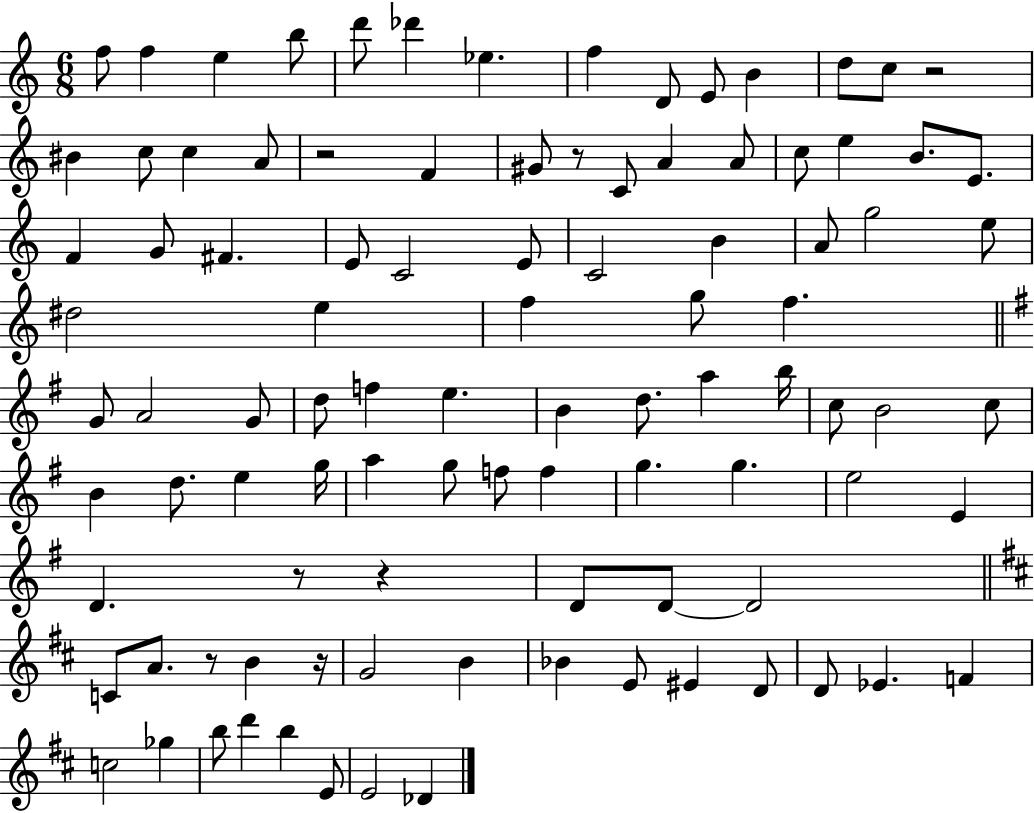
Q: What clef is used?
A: treble